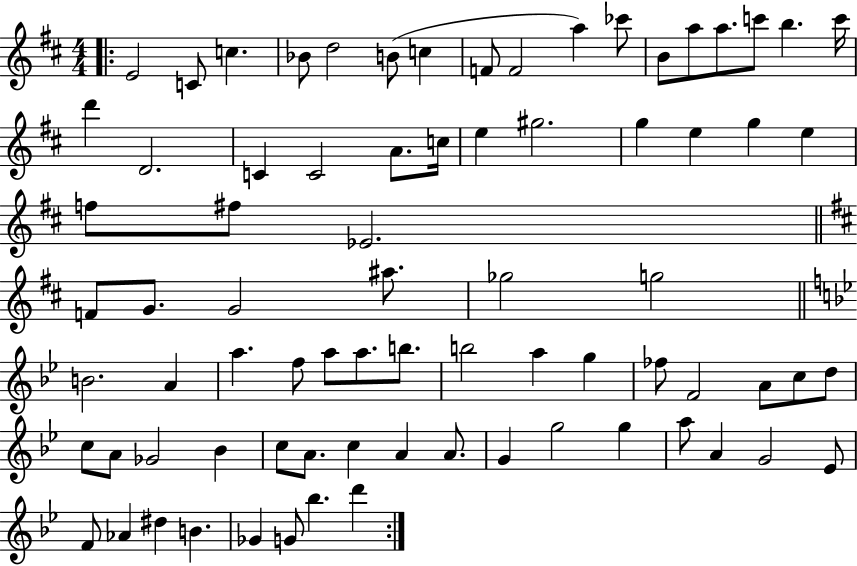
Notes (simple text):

E4/h C4/e C5/q. Bb4/e D5/h B4/e C5/q F4/e F4/h A5/q Cb6/e B4/e A5/e A5/e. C6/e B5/q. C6/s D6/q D4/h. C4/q C4/h A4/e. C5/s E5/q G#5/h. G5/q E5/q G5/q E5/q F5/e F#5/e Eb4/h. F4/e G4/e. G4/h A#5/e. Gb5/h G5/h B4/h. A4/q A5/q. F5/e A5/e A5/e. B5/e. B5/h A5/q G5/q Fb5/e F4/h A4/e C5/e D5/e C5/e A4/e Gb4/h Bb4/q C5/e A4/e. C5/q A4/q A4/e. G4/q G5/h G5/q A5/e A4/q G4/h Eb4/e F4/e Ab4/q D#5/q B4/q. Gb4/q G4/e Bb5/q. D6/q